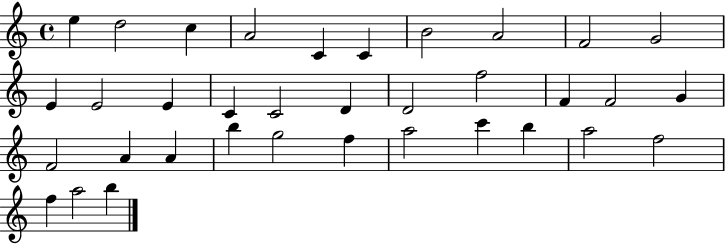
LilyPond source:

{
  \clef treble
  \time 4/4
  \defaultTimeSignature
  \key c \major
  e''4 d''2 c''4 | a'2 c'4 c'4 | b'2 a'2 | f'2 g'2 | \break e'4 e'2 e'4 | c'4 c'2 d'4 | d'2 f''2 | f'4 f'2 g'4 | \break f'2 a'4 a'4 | b''4 g''2 f''4 | a''2 c'''4 b''4 | a''2 f''2 | \break f''4 a''2 b''4 | \bar "|."
}